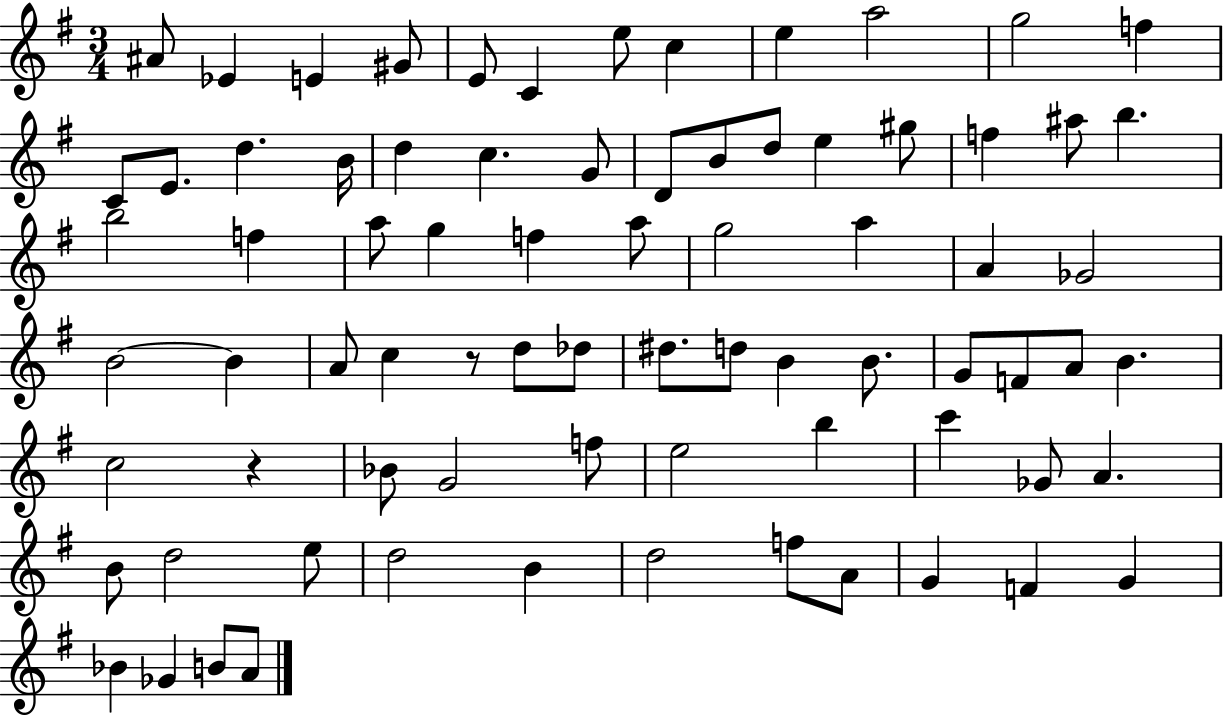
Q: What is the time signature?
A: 3/4